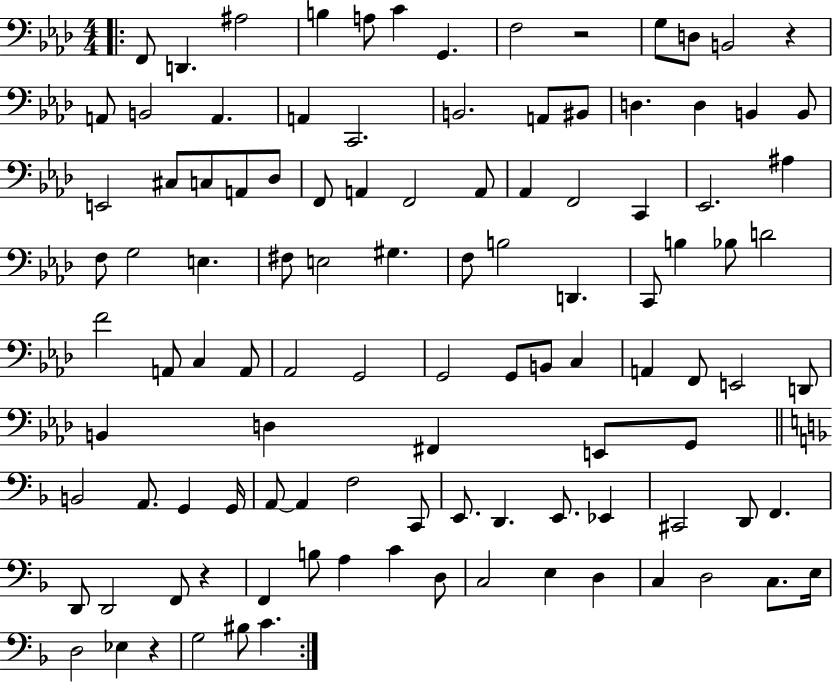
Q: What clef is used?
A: bass